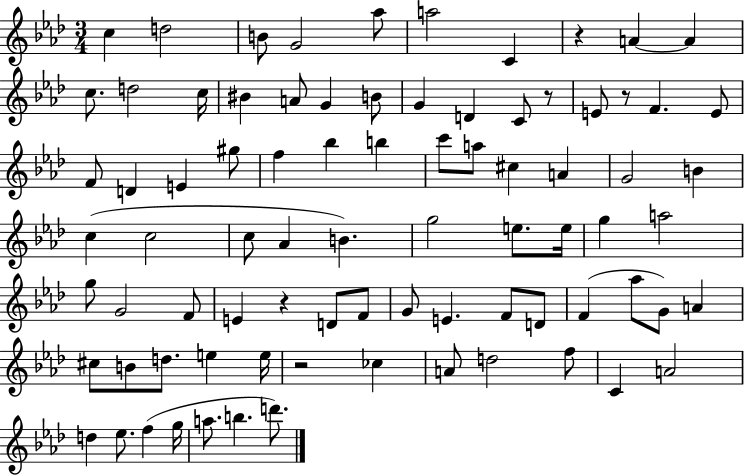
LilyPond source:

{
  \clef treble
  \numericTimeSignature
  \time 3/4
  \key aes \major
  c''4 d''2 | b'8 g'2 aes''8 | a''2 c'4 | r4 a'4~ a'4 | \break c''8. d''2 c''16 | bis'4 a'8 g'4 b'8 | g'4 d'4 c'8 r8 | e'8 r8 f'4. e'8 | \break f'8 d'4 e'4 gis''8 | f''4 bes''4 b''4 | c'''8 a''8 cis''4 a'4 | g'2 b'4 | \break c''4( c''2 | c''8 aes'4 b'4.) | g''2 e''8. e''16 | g''4 a''2 | \break g''8 g'2 f'8 | e'4 r4 d'8 f'8 | g'8 e'4. f'8 d'8 | f'4( aes''8 g'8) a'4 | \break cis''8 b'8 d''8. e''4 e''16 | r2 ces''4 | a'8 d''2 f''8 | c'4 a'2 | \break d''4 ees''8. f''4( g''16 | a''8. b''4. d'''8.) | \bar "|."
}